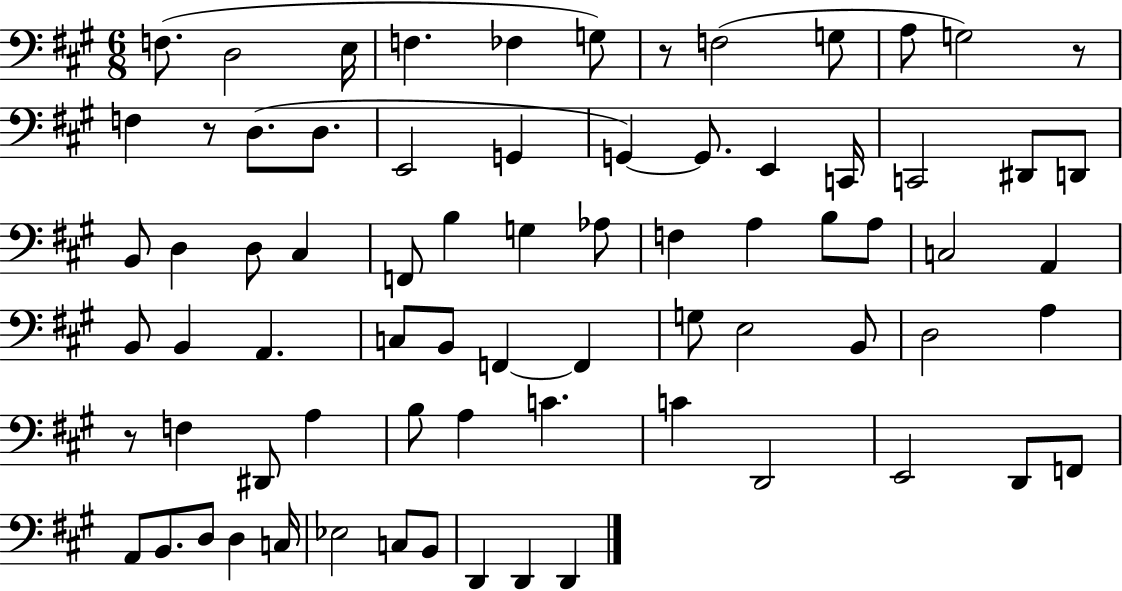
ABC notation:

X:1
T:
M:6/8
L:1/8
K:A clef=bass
(=F,3/2 D,4 E,/2 | =F,3 _F,2 =G,) | z (=F,4 =G, | A, =G,4) z |
=F,2 z (D,3/2 D,3/2 | E,,4 =G,,2 | =G,,2-) =G,,3/2 E,,2 =C,,/2 | =C,,4 ^D,, =D,, |
B,, D,2 D, C,2 | =F,, B,2 =G,2 _A, | =F,2 A,2 B, A, | =C,4 A,,2 |
B,, B,,2 A,,3 | =C, B,, =F,,2- =F,,2 | =G, E,4 B,, | D,4 A,2 |
z =F,2 ^D,, A,2 | B, A,2 =C3 | =C2 D,,4 | E,,4 D,, =F,, |
A,, B,,3/2 D, D,2 =C,/2 | _E,4 =C, B,, | D,,2 D,,2 D,,2 |]